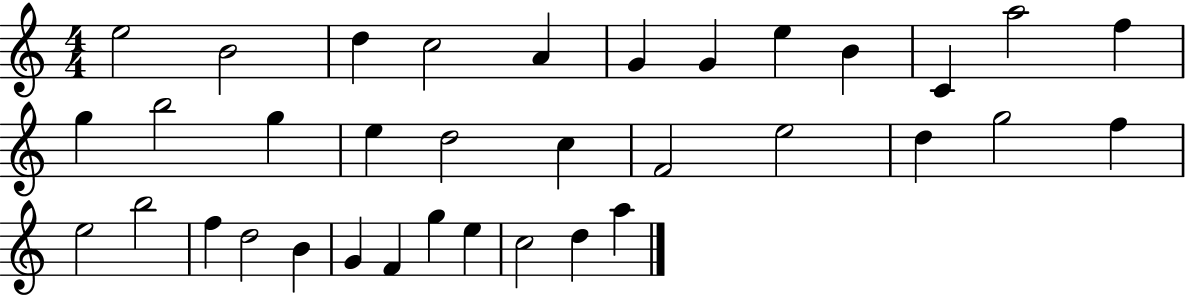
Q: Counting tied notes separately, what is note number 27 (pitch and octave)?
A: D5